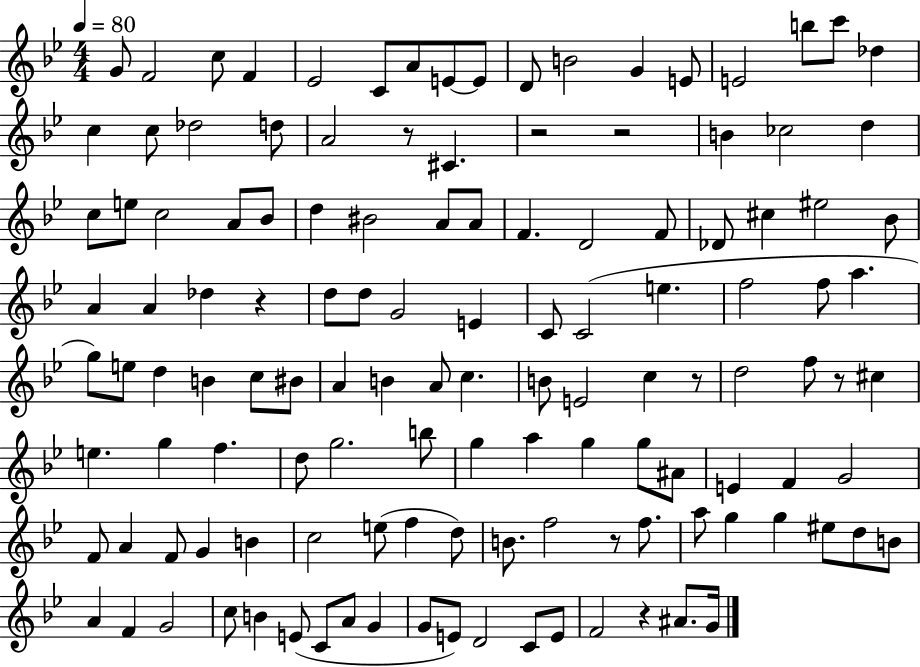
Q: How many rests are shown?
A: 8